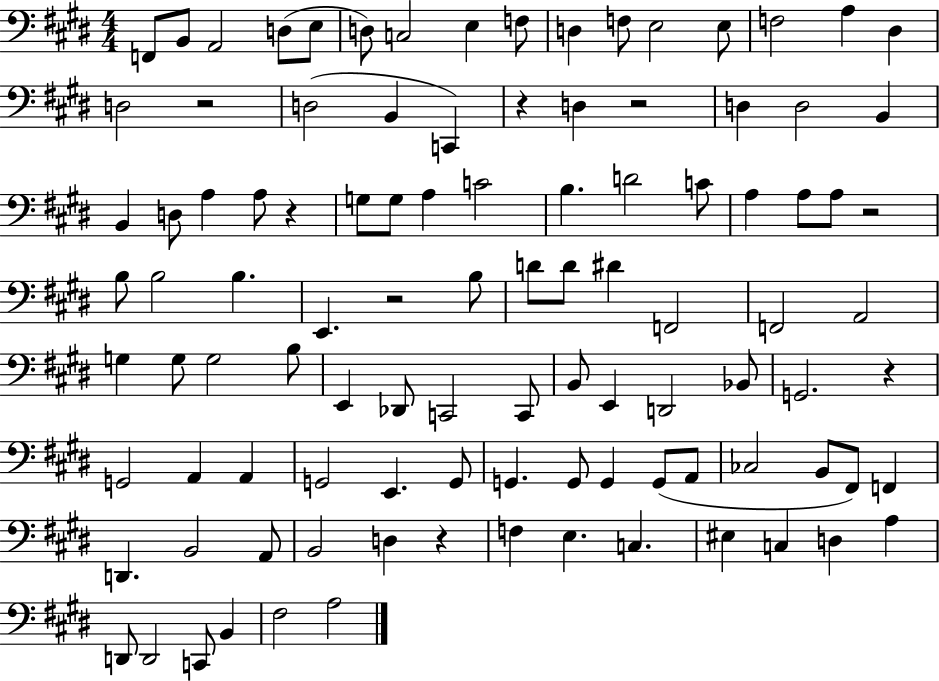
{
  \clef bass
  \numericTimeSignature
  \time 4/4
  \key e \major
  f,8 b,8 a,2 d8( e8 | d8) c2 e4 f8 | d4 f8 e2 e8 | f2 a4 dis4 | \break d2 r2 | d2( b,4 c,4) | r4 d4 r2 | d4 d2 b,4 | \break b,4 d8 a4 a8 r4 | g8 g8 a4 c'2 | b4. d'2 c'8 | a4 a8 a8 r2 | \break b8 b2 b4. | e,4. r2 b8 | d'8 d'8 dis'4 f,2 | f,2 a,2 | \break g4 g8 g2 b8 | e,4 des,8 c,2 c,8 | b,8 e,4 d,2 bes,8 | g,2. r4 | \break g,2 a,4 a,4 | g,2 e,4. g,8 | g,4. g,8 g,4 g,8( a,8 | ces2 b,8 fis,8) f,4 | \break d,4. b,2 a,8 | b,2 d4 r4 | f4 e4. c4. | eis4 c4 d4 a4 | \break d,8 d,2 c,8 b,4 | fis2 a2 | \bar "|."
}